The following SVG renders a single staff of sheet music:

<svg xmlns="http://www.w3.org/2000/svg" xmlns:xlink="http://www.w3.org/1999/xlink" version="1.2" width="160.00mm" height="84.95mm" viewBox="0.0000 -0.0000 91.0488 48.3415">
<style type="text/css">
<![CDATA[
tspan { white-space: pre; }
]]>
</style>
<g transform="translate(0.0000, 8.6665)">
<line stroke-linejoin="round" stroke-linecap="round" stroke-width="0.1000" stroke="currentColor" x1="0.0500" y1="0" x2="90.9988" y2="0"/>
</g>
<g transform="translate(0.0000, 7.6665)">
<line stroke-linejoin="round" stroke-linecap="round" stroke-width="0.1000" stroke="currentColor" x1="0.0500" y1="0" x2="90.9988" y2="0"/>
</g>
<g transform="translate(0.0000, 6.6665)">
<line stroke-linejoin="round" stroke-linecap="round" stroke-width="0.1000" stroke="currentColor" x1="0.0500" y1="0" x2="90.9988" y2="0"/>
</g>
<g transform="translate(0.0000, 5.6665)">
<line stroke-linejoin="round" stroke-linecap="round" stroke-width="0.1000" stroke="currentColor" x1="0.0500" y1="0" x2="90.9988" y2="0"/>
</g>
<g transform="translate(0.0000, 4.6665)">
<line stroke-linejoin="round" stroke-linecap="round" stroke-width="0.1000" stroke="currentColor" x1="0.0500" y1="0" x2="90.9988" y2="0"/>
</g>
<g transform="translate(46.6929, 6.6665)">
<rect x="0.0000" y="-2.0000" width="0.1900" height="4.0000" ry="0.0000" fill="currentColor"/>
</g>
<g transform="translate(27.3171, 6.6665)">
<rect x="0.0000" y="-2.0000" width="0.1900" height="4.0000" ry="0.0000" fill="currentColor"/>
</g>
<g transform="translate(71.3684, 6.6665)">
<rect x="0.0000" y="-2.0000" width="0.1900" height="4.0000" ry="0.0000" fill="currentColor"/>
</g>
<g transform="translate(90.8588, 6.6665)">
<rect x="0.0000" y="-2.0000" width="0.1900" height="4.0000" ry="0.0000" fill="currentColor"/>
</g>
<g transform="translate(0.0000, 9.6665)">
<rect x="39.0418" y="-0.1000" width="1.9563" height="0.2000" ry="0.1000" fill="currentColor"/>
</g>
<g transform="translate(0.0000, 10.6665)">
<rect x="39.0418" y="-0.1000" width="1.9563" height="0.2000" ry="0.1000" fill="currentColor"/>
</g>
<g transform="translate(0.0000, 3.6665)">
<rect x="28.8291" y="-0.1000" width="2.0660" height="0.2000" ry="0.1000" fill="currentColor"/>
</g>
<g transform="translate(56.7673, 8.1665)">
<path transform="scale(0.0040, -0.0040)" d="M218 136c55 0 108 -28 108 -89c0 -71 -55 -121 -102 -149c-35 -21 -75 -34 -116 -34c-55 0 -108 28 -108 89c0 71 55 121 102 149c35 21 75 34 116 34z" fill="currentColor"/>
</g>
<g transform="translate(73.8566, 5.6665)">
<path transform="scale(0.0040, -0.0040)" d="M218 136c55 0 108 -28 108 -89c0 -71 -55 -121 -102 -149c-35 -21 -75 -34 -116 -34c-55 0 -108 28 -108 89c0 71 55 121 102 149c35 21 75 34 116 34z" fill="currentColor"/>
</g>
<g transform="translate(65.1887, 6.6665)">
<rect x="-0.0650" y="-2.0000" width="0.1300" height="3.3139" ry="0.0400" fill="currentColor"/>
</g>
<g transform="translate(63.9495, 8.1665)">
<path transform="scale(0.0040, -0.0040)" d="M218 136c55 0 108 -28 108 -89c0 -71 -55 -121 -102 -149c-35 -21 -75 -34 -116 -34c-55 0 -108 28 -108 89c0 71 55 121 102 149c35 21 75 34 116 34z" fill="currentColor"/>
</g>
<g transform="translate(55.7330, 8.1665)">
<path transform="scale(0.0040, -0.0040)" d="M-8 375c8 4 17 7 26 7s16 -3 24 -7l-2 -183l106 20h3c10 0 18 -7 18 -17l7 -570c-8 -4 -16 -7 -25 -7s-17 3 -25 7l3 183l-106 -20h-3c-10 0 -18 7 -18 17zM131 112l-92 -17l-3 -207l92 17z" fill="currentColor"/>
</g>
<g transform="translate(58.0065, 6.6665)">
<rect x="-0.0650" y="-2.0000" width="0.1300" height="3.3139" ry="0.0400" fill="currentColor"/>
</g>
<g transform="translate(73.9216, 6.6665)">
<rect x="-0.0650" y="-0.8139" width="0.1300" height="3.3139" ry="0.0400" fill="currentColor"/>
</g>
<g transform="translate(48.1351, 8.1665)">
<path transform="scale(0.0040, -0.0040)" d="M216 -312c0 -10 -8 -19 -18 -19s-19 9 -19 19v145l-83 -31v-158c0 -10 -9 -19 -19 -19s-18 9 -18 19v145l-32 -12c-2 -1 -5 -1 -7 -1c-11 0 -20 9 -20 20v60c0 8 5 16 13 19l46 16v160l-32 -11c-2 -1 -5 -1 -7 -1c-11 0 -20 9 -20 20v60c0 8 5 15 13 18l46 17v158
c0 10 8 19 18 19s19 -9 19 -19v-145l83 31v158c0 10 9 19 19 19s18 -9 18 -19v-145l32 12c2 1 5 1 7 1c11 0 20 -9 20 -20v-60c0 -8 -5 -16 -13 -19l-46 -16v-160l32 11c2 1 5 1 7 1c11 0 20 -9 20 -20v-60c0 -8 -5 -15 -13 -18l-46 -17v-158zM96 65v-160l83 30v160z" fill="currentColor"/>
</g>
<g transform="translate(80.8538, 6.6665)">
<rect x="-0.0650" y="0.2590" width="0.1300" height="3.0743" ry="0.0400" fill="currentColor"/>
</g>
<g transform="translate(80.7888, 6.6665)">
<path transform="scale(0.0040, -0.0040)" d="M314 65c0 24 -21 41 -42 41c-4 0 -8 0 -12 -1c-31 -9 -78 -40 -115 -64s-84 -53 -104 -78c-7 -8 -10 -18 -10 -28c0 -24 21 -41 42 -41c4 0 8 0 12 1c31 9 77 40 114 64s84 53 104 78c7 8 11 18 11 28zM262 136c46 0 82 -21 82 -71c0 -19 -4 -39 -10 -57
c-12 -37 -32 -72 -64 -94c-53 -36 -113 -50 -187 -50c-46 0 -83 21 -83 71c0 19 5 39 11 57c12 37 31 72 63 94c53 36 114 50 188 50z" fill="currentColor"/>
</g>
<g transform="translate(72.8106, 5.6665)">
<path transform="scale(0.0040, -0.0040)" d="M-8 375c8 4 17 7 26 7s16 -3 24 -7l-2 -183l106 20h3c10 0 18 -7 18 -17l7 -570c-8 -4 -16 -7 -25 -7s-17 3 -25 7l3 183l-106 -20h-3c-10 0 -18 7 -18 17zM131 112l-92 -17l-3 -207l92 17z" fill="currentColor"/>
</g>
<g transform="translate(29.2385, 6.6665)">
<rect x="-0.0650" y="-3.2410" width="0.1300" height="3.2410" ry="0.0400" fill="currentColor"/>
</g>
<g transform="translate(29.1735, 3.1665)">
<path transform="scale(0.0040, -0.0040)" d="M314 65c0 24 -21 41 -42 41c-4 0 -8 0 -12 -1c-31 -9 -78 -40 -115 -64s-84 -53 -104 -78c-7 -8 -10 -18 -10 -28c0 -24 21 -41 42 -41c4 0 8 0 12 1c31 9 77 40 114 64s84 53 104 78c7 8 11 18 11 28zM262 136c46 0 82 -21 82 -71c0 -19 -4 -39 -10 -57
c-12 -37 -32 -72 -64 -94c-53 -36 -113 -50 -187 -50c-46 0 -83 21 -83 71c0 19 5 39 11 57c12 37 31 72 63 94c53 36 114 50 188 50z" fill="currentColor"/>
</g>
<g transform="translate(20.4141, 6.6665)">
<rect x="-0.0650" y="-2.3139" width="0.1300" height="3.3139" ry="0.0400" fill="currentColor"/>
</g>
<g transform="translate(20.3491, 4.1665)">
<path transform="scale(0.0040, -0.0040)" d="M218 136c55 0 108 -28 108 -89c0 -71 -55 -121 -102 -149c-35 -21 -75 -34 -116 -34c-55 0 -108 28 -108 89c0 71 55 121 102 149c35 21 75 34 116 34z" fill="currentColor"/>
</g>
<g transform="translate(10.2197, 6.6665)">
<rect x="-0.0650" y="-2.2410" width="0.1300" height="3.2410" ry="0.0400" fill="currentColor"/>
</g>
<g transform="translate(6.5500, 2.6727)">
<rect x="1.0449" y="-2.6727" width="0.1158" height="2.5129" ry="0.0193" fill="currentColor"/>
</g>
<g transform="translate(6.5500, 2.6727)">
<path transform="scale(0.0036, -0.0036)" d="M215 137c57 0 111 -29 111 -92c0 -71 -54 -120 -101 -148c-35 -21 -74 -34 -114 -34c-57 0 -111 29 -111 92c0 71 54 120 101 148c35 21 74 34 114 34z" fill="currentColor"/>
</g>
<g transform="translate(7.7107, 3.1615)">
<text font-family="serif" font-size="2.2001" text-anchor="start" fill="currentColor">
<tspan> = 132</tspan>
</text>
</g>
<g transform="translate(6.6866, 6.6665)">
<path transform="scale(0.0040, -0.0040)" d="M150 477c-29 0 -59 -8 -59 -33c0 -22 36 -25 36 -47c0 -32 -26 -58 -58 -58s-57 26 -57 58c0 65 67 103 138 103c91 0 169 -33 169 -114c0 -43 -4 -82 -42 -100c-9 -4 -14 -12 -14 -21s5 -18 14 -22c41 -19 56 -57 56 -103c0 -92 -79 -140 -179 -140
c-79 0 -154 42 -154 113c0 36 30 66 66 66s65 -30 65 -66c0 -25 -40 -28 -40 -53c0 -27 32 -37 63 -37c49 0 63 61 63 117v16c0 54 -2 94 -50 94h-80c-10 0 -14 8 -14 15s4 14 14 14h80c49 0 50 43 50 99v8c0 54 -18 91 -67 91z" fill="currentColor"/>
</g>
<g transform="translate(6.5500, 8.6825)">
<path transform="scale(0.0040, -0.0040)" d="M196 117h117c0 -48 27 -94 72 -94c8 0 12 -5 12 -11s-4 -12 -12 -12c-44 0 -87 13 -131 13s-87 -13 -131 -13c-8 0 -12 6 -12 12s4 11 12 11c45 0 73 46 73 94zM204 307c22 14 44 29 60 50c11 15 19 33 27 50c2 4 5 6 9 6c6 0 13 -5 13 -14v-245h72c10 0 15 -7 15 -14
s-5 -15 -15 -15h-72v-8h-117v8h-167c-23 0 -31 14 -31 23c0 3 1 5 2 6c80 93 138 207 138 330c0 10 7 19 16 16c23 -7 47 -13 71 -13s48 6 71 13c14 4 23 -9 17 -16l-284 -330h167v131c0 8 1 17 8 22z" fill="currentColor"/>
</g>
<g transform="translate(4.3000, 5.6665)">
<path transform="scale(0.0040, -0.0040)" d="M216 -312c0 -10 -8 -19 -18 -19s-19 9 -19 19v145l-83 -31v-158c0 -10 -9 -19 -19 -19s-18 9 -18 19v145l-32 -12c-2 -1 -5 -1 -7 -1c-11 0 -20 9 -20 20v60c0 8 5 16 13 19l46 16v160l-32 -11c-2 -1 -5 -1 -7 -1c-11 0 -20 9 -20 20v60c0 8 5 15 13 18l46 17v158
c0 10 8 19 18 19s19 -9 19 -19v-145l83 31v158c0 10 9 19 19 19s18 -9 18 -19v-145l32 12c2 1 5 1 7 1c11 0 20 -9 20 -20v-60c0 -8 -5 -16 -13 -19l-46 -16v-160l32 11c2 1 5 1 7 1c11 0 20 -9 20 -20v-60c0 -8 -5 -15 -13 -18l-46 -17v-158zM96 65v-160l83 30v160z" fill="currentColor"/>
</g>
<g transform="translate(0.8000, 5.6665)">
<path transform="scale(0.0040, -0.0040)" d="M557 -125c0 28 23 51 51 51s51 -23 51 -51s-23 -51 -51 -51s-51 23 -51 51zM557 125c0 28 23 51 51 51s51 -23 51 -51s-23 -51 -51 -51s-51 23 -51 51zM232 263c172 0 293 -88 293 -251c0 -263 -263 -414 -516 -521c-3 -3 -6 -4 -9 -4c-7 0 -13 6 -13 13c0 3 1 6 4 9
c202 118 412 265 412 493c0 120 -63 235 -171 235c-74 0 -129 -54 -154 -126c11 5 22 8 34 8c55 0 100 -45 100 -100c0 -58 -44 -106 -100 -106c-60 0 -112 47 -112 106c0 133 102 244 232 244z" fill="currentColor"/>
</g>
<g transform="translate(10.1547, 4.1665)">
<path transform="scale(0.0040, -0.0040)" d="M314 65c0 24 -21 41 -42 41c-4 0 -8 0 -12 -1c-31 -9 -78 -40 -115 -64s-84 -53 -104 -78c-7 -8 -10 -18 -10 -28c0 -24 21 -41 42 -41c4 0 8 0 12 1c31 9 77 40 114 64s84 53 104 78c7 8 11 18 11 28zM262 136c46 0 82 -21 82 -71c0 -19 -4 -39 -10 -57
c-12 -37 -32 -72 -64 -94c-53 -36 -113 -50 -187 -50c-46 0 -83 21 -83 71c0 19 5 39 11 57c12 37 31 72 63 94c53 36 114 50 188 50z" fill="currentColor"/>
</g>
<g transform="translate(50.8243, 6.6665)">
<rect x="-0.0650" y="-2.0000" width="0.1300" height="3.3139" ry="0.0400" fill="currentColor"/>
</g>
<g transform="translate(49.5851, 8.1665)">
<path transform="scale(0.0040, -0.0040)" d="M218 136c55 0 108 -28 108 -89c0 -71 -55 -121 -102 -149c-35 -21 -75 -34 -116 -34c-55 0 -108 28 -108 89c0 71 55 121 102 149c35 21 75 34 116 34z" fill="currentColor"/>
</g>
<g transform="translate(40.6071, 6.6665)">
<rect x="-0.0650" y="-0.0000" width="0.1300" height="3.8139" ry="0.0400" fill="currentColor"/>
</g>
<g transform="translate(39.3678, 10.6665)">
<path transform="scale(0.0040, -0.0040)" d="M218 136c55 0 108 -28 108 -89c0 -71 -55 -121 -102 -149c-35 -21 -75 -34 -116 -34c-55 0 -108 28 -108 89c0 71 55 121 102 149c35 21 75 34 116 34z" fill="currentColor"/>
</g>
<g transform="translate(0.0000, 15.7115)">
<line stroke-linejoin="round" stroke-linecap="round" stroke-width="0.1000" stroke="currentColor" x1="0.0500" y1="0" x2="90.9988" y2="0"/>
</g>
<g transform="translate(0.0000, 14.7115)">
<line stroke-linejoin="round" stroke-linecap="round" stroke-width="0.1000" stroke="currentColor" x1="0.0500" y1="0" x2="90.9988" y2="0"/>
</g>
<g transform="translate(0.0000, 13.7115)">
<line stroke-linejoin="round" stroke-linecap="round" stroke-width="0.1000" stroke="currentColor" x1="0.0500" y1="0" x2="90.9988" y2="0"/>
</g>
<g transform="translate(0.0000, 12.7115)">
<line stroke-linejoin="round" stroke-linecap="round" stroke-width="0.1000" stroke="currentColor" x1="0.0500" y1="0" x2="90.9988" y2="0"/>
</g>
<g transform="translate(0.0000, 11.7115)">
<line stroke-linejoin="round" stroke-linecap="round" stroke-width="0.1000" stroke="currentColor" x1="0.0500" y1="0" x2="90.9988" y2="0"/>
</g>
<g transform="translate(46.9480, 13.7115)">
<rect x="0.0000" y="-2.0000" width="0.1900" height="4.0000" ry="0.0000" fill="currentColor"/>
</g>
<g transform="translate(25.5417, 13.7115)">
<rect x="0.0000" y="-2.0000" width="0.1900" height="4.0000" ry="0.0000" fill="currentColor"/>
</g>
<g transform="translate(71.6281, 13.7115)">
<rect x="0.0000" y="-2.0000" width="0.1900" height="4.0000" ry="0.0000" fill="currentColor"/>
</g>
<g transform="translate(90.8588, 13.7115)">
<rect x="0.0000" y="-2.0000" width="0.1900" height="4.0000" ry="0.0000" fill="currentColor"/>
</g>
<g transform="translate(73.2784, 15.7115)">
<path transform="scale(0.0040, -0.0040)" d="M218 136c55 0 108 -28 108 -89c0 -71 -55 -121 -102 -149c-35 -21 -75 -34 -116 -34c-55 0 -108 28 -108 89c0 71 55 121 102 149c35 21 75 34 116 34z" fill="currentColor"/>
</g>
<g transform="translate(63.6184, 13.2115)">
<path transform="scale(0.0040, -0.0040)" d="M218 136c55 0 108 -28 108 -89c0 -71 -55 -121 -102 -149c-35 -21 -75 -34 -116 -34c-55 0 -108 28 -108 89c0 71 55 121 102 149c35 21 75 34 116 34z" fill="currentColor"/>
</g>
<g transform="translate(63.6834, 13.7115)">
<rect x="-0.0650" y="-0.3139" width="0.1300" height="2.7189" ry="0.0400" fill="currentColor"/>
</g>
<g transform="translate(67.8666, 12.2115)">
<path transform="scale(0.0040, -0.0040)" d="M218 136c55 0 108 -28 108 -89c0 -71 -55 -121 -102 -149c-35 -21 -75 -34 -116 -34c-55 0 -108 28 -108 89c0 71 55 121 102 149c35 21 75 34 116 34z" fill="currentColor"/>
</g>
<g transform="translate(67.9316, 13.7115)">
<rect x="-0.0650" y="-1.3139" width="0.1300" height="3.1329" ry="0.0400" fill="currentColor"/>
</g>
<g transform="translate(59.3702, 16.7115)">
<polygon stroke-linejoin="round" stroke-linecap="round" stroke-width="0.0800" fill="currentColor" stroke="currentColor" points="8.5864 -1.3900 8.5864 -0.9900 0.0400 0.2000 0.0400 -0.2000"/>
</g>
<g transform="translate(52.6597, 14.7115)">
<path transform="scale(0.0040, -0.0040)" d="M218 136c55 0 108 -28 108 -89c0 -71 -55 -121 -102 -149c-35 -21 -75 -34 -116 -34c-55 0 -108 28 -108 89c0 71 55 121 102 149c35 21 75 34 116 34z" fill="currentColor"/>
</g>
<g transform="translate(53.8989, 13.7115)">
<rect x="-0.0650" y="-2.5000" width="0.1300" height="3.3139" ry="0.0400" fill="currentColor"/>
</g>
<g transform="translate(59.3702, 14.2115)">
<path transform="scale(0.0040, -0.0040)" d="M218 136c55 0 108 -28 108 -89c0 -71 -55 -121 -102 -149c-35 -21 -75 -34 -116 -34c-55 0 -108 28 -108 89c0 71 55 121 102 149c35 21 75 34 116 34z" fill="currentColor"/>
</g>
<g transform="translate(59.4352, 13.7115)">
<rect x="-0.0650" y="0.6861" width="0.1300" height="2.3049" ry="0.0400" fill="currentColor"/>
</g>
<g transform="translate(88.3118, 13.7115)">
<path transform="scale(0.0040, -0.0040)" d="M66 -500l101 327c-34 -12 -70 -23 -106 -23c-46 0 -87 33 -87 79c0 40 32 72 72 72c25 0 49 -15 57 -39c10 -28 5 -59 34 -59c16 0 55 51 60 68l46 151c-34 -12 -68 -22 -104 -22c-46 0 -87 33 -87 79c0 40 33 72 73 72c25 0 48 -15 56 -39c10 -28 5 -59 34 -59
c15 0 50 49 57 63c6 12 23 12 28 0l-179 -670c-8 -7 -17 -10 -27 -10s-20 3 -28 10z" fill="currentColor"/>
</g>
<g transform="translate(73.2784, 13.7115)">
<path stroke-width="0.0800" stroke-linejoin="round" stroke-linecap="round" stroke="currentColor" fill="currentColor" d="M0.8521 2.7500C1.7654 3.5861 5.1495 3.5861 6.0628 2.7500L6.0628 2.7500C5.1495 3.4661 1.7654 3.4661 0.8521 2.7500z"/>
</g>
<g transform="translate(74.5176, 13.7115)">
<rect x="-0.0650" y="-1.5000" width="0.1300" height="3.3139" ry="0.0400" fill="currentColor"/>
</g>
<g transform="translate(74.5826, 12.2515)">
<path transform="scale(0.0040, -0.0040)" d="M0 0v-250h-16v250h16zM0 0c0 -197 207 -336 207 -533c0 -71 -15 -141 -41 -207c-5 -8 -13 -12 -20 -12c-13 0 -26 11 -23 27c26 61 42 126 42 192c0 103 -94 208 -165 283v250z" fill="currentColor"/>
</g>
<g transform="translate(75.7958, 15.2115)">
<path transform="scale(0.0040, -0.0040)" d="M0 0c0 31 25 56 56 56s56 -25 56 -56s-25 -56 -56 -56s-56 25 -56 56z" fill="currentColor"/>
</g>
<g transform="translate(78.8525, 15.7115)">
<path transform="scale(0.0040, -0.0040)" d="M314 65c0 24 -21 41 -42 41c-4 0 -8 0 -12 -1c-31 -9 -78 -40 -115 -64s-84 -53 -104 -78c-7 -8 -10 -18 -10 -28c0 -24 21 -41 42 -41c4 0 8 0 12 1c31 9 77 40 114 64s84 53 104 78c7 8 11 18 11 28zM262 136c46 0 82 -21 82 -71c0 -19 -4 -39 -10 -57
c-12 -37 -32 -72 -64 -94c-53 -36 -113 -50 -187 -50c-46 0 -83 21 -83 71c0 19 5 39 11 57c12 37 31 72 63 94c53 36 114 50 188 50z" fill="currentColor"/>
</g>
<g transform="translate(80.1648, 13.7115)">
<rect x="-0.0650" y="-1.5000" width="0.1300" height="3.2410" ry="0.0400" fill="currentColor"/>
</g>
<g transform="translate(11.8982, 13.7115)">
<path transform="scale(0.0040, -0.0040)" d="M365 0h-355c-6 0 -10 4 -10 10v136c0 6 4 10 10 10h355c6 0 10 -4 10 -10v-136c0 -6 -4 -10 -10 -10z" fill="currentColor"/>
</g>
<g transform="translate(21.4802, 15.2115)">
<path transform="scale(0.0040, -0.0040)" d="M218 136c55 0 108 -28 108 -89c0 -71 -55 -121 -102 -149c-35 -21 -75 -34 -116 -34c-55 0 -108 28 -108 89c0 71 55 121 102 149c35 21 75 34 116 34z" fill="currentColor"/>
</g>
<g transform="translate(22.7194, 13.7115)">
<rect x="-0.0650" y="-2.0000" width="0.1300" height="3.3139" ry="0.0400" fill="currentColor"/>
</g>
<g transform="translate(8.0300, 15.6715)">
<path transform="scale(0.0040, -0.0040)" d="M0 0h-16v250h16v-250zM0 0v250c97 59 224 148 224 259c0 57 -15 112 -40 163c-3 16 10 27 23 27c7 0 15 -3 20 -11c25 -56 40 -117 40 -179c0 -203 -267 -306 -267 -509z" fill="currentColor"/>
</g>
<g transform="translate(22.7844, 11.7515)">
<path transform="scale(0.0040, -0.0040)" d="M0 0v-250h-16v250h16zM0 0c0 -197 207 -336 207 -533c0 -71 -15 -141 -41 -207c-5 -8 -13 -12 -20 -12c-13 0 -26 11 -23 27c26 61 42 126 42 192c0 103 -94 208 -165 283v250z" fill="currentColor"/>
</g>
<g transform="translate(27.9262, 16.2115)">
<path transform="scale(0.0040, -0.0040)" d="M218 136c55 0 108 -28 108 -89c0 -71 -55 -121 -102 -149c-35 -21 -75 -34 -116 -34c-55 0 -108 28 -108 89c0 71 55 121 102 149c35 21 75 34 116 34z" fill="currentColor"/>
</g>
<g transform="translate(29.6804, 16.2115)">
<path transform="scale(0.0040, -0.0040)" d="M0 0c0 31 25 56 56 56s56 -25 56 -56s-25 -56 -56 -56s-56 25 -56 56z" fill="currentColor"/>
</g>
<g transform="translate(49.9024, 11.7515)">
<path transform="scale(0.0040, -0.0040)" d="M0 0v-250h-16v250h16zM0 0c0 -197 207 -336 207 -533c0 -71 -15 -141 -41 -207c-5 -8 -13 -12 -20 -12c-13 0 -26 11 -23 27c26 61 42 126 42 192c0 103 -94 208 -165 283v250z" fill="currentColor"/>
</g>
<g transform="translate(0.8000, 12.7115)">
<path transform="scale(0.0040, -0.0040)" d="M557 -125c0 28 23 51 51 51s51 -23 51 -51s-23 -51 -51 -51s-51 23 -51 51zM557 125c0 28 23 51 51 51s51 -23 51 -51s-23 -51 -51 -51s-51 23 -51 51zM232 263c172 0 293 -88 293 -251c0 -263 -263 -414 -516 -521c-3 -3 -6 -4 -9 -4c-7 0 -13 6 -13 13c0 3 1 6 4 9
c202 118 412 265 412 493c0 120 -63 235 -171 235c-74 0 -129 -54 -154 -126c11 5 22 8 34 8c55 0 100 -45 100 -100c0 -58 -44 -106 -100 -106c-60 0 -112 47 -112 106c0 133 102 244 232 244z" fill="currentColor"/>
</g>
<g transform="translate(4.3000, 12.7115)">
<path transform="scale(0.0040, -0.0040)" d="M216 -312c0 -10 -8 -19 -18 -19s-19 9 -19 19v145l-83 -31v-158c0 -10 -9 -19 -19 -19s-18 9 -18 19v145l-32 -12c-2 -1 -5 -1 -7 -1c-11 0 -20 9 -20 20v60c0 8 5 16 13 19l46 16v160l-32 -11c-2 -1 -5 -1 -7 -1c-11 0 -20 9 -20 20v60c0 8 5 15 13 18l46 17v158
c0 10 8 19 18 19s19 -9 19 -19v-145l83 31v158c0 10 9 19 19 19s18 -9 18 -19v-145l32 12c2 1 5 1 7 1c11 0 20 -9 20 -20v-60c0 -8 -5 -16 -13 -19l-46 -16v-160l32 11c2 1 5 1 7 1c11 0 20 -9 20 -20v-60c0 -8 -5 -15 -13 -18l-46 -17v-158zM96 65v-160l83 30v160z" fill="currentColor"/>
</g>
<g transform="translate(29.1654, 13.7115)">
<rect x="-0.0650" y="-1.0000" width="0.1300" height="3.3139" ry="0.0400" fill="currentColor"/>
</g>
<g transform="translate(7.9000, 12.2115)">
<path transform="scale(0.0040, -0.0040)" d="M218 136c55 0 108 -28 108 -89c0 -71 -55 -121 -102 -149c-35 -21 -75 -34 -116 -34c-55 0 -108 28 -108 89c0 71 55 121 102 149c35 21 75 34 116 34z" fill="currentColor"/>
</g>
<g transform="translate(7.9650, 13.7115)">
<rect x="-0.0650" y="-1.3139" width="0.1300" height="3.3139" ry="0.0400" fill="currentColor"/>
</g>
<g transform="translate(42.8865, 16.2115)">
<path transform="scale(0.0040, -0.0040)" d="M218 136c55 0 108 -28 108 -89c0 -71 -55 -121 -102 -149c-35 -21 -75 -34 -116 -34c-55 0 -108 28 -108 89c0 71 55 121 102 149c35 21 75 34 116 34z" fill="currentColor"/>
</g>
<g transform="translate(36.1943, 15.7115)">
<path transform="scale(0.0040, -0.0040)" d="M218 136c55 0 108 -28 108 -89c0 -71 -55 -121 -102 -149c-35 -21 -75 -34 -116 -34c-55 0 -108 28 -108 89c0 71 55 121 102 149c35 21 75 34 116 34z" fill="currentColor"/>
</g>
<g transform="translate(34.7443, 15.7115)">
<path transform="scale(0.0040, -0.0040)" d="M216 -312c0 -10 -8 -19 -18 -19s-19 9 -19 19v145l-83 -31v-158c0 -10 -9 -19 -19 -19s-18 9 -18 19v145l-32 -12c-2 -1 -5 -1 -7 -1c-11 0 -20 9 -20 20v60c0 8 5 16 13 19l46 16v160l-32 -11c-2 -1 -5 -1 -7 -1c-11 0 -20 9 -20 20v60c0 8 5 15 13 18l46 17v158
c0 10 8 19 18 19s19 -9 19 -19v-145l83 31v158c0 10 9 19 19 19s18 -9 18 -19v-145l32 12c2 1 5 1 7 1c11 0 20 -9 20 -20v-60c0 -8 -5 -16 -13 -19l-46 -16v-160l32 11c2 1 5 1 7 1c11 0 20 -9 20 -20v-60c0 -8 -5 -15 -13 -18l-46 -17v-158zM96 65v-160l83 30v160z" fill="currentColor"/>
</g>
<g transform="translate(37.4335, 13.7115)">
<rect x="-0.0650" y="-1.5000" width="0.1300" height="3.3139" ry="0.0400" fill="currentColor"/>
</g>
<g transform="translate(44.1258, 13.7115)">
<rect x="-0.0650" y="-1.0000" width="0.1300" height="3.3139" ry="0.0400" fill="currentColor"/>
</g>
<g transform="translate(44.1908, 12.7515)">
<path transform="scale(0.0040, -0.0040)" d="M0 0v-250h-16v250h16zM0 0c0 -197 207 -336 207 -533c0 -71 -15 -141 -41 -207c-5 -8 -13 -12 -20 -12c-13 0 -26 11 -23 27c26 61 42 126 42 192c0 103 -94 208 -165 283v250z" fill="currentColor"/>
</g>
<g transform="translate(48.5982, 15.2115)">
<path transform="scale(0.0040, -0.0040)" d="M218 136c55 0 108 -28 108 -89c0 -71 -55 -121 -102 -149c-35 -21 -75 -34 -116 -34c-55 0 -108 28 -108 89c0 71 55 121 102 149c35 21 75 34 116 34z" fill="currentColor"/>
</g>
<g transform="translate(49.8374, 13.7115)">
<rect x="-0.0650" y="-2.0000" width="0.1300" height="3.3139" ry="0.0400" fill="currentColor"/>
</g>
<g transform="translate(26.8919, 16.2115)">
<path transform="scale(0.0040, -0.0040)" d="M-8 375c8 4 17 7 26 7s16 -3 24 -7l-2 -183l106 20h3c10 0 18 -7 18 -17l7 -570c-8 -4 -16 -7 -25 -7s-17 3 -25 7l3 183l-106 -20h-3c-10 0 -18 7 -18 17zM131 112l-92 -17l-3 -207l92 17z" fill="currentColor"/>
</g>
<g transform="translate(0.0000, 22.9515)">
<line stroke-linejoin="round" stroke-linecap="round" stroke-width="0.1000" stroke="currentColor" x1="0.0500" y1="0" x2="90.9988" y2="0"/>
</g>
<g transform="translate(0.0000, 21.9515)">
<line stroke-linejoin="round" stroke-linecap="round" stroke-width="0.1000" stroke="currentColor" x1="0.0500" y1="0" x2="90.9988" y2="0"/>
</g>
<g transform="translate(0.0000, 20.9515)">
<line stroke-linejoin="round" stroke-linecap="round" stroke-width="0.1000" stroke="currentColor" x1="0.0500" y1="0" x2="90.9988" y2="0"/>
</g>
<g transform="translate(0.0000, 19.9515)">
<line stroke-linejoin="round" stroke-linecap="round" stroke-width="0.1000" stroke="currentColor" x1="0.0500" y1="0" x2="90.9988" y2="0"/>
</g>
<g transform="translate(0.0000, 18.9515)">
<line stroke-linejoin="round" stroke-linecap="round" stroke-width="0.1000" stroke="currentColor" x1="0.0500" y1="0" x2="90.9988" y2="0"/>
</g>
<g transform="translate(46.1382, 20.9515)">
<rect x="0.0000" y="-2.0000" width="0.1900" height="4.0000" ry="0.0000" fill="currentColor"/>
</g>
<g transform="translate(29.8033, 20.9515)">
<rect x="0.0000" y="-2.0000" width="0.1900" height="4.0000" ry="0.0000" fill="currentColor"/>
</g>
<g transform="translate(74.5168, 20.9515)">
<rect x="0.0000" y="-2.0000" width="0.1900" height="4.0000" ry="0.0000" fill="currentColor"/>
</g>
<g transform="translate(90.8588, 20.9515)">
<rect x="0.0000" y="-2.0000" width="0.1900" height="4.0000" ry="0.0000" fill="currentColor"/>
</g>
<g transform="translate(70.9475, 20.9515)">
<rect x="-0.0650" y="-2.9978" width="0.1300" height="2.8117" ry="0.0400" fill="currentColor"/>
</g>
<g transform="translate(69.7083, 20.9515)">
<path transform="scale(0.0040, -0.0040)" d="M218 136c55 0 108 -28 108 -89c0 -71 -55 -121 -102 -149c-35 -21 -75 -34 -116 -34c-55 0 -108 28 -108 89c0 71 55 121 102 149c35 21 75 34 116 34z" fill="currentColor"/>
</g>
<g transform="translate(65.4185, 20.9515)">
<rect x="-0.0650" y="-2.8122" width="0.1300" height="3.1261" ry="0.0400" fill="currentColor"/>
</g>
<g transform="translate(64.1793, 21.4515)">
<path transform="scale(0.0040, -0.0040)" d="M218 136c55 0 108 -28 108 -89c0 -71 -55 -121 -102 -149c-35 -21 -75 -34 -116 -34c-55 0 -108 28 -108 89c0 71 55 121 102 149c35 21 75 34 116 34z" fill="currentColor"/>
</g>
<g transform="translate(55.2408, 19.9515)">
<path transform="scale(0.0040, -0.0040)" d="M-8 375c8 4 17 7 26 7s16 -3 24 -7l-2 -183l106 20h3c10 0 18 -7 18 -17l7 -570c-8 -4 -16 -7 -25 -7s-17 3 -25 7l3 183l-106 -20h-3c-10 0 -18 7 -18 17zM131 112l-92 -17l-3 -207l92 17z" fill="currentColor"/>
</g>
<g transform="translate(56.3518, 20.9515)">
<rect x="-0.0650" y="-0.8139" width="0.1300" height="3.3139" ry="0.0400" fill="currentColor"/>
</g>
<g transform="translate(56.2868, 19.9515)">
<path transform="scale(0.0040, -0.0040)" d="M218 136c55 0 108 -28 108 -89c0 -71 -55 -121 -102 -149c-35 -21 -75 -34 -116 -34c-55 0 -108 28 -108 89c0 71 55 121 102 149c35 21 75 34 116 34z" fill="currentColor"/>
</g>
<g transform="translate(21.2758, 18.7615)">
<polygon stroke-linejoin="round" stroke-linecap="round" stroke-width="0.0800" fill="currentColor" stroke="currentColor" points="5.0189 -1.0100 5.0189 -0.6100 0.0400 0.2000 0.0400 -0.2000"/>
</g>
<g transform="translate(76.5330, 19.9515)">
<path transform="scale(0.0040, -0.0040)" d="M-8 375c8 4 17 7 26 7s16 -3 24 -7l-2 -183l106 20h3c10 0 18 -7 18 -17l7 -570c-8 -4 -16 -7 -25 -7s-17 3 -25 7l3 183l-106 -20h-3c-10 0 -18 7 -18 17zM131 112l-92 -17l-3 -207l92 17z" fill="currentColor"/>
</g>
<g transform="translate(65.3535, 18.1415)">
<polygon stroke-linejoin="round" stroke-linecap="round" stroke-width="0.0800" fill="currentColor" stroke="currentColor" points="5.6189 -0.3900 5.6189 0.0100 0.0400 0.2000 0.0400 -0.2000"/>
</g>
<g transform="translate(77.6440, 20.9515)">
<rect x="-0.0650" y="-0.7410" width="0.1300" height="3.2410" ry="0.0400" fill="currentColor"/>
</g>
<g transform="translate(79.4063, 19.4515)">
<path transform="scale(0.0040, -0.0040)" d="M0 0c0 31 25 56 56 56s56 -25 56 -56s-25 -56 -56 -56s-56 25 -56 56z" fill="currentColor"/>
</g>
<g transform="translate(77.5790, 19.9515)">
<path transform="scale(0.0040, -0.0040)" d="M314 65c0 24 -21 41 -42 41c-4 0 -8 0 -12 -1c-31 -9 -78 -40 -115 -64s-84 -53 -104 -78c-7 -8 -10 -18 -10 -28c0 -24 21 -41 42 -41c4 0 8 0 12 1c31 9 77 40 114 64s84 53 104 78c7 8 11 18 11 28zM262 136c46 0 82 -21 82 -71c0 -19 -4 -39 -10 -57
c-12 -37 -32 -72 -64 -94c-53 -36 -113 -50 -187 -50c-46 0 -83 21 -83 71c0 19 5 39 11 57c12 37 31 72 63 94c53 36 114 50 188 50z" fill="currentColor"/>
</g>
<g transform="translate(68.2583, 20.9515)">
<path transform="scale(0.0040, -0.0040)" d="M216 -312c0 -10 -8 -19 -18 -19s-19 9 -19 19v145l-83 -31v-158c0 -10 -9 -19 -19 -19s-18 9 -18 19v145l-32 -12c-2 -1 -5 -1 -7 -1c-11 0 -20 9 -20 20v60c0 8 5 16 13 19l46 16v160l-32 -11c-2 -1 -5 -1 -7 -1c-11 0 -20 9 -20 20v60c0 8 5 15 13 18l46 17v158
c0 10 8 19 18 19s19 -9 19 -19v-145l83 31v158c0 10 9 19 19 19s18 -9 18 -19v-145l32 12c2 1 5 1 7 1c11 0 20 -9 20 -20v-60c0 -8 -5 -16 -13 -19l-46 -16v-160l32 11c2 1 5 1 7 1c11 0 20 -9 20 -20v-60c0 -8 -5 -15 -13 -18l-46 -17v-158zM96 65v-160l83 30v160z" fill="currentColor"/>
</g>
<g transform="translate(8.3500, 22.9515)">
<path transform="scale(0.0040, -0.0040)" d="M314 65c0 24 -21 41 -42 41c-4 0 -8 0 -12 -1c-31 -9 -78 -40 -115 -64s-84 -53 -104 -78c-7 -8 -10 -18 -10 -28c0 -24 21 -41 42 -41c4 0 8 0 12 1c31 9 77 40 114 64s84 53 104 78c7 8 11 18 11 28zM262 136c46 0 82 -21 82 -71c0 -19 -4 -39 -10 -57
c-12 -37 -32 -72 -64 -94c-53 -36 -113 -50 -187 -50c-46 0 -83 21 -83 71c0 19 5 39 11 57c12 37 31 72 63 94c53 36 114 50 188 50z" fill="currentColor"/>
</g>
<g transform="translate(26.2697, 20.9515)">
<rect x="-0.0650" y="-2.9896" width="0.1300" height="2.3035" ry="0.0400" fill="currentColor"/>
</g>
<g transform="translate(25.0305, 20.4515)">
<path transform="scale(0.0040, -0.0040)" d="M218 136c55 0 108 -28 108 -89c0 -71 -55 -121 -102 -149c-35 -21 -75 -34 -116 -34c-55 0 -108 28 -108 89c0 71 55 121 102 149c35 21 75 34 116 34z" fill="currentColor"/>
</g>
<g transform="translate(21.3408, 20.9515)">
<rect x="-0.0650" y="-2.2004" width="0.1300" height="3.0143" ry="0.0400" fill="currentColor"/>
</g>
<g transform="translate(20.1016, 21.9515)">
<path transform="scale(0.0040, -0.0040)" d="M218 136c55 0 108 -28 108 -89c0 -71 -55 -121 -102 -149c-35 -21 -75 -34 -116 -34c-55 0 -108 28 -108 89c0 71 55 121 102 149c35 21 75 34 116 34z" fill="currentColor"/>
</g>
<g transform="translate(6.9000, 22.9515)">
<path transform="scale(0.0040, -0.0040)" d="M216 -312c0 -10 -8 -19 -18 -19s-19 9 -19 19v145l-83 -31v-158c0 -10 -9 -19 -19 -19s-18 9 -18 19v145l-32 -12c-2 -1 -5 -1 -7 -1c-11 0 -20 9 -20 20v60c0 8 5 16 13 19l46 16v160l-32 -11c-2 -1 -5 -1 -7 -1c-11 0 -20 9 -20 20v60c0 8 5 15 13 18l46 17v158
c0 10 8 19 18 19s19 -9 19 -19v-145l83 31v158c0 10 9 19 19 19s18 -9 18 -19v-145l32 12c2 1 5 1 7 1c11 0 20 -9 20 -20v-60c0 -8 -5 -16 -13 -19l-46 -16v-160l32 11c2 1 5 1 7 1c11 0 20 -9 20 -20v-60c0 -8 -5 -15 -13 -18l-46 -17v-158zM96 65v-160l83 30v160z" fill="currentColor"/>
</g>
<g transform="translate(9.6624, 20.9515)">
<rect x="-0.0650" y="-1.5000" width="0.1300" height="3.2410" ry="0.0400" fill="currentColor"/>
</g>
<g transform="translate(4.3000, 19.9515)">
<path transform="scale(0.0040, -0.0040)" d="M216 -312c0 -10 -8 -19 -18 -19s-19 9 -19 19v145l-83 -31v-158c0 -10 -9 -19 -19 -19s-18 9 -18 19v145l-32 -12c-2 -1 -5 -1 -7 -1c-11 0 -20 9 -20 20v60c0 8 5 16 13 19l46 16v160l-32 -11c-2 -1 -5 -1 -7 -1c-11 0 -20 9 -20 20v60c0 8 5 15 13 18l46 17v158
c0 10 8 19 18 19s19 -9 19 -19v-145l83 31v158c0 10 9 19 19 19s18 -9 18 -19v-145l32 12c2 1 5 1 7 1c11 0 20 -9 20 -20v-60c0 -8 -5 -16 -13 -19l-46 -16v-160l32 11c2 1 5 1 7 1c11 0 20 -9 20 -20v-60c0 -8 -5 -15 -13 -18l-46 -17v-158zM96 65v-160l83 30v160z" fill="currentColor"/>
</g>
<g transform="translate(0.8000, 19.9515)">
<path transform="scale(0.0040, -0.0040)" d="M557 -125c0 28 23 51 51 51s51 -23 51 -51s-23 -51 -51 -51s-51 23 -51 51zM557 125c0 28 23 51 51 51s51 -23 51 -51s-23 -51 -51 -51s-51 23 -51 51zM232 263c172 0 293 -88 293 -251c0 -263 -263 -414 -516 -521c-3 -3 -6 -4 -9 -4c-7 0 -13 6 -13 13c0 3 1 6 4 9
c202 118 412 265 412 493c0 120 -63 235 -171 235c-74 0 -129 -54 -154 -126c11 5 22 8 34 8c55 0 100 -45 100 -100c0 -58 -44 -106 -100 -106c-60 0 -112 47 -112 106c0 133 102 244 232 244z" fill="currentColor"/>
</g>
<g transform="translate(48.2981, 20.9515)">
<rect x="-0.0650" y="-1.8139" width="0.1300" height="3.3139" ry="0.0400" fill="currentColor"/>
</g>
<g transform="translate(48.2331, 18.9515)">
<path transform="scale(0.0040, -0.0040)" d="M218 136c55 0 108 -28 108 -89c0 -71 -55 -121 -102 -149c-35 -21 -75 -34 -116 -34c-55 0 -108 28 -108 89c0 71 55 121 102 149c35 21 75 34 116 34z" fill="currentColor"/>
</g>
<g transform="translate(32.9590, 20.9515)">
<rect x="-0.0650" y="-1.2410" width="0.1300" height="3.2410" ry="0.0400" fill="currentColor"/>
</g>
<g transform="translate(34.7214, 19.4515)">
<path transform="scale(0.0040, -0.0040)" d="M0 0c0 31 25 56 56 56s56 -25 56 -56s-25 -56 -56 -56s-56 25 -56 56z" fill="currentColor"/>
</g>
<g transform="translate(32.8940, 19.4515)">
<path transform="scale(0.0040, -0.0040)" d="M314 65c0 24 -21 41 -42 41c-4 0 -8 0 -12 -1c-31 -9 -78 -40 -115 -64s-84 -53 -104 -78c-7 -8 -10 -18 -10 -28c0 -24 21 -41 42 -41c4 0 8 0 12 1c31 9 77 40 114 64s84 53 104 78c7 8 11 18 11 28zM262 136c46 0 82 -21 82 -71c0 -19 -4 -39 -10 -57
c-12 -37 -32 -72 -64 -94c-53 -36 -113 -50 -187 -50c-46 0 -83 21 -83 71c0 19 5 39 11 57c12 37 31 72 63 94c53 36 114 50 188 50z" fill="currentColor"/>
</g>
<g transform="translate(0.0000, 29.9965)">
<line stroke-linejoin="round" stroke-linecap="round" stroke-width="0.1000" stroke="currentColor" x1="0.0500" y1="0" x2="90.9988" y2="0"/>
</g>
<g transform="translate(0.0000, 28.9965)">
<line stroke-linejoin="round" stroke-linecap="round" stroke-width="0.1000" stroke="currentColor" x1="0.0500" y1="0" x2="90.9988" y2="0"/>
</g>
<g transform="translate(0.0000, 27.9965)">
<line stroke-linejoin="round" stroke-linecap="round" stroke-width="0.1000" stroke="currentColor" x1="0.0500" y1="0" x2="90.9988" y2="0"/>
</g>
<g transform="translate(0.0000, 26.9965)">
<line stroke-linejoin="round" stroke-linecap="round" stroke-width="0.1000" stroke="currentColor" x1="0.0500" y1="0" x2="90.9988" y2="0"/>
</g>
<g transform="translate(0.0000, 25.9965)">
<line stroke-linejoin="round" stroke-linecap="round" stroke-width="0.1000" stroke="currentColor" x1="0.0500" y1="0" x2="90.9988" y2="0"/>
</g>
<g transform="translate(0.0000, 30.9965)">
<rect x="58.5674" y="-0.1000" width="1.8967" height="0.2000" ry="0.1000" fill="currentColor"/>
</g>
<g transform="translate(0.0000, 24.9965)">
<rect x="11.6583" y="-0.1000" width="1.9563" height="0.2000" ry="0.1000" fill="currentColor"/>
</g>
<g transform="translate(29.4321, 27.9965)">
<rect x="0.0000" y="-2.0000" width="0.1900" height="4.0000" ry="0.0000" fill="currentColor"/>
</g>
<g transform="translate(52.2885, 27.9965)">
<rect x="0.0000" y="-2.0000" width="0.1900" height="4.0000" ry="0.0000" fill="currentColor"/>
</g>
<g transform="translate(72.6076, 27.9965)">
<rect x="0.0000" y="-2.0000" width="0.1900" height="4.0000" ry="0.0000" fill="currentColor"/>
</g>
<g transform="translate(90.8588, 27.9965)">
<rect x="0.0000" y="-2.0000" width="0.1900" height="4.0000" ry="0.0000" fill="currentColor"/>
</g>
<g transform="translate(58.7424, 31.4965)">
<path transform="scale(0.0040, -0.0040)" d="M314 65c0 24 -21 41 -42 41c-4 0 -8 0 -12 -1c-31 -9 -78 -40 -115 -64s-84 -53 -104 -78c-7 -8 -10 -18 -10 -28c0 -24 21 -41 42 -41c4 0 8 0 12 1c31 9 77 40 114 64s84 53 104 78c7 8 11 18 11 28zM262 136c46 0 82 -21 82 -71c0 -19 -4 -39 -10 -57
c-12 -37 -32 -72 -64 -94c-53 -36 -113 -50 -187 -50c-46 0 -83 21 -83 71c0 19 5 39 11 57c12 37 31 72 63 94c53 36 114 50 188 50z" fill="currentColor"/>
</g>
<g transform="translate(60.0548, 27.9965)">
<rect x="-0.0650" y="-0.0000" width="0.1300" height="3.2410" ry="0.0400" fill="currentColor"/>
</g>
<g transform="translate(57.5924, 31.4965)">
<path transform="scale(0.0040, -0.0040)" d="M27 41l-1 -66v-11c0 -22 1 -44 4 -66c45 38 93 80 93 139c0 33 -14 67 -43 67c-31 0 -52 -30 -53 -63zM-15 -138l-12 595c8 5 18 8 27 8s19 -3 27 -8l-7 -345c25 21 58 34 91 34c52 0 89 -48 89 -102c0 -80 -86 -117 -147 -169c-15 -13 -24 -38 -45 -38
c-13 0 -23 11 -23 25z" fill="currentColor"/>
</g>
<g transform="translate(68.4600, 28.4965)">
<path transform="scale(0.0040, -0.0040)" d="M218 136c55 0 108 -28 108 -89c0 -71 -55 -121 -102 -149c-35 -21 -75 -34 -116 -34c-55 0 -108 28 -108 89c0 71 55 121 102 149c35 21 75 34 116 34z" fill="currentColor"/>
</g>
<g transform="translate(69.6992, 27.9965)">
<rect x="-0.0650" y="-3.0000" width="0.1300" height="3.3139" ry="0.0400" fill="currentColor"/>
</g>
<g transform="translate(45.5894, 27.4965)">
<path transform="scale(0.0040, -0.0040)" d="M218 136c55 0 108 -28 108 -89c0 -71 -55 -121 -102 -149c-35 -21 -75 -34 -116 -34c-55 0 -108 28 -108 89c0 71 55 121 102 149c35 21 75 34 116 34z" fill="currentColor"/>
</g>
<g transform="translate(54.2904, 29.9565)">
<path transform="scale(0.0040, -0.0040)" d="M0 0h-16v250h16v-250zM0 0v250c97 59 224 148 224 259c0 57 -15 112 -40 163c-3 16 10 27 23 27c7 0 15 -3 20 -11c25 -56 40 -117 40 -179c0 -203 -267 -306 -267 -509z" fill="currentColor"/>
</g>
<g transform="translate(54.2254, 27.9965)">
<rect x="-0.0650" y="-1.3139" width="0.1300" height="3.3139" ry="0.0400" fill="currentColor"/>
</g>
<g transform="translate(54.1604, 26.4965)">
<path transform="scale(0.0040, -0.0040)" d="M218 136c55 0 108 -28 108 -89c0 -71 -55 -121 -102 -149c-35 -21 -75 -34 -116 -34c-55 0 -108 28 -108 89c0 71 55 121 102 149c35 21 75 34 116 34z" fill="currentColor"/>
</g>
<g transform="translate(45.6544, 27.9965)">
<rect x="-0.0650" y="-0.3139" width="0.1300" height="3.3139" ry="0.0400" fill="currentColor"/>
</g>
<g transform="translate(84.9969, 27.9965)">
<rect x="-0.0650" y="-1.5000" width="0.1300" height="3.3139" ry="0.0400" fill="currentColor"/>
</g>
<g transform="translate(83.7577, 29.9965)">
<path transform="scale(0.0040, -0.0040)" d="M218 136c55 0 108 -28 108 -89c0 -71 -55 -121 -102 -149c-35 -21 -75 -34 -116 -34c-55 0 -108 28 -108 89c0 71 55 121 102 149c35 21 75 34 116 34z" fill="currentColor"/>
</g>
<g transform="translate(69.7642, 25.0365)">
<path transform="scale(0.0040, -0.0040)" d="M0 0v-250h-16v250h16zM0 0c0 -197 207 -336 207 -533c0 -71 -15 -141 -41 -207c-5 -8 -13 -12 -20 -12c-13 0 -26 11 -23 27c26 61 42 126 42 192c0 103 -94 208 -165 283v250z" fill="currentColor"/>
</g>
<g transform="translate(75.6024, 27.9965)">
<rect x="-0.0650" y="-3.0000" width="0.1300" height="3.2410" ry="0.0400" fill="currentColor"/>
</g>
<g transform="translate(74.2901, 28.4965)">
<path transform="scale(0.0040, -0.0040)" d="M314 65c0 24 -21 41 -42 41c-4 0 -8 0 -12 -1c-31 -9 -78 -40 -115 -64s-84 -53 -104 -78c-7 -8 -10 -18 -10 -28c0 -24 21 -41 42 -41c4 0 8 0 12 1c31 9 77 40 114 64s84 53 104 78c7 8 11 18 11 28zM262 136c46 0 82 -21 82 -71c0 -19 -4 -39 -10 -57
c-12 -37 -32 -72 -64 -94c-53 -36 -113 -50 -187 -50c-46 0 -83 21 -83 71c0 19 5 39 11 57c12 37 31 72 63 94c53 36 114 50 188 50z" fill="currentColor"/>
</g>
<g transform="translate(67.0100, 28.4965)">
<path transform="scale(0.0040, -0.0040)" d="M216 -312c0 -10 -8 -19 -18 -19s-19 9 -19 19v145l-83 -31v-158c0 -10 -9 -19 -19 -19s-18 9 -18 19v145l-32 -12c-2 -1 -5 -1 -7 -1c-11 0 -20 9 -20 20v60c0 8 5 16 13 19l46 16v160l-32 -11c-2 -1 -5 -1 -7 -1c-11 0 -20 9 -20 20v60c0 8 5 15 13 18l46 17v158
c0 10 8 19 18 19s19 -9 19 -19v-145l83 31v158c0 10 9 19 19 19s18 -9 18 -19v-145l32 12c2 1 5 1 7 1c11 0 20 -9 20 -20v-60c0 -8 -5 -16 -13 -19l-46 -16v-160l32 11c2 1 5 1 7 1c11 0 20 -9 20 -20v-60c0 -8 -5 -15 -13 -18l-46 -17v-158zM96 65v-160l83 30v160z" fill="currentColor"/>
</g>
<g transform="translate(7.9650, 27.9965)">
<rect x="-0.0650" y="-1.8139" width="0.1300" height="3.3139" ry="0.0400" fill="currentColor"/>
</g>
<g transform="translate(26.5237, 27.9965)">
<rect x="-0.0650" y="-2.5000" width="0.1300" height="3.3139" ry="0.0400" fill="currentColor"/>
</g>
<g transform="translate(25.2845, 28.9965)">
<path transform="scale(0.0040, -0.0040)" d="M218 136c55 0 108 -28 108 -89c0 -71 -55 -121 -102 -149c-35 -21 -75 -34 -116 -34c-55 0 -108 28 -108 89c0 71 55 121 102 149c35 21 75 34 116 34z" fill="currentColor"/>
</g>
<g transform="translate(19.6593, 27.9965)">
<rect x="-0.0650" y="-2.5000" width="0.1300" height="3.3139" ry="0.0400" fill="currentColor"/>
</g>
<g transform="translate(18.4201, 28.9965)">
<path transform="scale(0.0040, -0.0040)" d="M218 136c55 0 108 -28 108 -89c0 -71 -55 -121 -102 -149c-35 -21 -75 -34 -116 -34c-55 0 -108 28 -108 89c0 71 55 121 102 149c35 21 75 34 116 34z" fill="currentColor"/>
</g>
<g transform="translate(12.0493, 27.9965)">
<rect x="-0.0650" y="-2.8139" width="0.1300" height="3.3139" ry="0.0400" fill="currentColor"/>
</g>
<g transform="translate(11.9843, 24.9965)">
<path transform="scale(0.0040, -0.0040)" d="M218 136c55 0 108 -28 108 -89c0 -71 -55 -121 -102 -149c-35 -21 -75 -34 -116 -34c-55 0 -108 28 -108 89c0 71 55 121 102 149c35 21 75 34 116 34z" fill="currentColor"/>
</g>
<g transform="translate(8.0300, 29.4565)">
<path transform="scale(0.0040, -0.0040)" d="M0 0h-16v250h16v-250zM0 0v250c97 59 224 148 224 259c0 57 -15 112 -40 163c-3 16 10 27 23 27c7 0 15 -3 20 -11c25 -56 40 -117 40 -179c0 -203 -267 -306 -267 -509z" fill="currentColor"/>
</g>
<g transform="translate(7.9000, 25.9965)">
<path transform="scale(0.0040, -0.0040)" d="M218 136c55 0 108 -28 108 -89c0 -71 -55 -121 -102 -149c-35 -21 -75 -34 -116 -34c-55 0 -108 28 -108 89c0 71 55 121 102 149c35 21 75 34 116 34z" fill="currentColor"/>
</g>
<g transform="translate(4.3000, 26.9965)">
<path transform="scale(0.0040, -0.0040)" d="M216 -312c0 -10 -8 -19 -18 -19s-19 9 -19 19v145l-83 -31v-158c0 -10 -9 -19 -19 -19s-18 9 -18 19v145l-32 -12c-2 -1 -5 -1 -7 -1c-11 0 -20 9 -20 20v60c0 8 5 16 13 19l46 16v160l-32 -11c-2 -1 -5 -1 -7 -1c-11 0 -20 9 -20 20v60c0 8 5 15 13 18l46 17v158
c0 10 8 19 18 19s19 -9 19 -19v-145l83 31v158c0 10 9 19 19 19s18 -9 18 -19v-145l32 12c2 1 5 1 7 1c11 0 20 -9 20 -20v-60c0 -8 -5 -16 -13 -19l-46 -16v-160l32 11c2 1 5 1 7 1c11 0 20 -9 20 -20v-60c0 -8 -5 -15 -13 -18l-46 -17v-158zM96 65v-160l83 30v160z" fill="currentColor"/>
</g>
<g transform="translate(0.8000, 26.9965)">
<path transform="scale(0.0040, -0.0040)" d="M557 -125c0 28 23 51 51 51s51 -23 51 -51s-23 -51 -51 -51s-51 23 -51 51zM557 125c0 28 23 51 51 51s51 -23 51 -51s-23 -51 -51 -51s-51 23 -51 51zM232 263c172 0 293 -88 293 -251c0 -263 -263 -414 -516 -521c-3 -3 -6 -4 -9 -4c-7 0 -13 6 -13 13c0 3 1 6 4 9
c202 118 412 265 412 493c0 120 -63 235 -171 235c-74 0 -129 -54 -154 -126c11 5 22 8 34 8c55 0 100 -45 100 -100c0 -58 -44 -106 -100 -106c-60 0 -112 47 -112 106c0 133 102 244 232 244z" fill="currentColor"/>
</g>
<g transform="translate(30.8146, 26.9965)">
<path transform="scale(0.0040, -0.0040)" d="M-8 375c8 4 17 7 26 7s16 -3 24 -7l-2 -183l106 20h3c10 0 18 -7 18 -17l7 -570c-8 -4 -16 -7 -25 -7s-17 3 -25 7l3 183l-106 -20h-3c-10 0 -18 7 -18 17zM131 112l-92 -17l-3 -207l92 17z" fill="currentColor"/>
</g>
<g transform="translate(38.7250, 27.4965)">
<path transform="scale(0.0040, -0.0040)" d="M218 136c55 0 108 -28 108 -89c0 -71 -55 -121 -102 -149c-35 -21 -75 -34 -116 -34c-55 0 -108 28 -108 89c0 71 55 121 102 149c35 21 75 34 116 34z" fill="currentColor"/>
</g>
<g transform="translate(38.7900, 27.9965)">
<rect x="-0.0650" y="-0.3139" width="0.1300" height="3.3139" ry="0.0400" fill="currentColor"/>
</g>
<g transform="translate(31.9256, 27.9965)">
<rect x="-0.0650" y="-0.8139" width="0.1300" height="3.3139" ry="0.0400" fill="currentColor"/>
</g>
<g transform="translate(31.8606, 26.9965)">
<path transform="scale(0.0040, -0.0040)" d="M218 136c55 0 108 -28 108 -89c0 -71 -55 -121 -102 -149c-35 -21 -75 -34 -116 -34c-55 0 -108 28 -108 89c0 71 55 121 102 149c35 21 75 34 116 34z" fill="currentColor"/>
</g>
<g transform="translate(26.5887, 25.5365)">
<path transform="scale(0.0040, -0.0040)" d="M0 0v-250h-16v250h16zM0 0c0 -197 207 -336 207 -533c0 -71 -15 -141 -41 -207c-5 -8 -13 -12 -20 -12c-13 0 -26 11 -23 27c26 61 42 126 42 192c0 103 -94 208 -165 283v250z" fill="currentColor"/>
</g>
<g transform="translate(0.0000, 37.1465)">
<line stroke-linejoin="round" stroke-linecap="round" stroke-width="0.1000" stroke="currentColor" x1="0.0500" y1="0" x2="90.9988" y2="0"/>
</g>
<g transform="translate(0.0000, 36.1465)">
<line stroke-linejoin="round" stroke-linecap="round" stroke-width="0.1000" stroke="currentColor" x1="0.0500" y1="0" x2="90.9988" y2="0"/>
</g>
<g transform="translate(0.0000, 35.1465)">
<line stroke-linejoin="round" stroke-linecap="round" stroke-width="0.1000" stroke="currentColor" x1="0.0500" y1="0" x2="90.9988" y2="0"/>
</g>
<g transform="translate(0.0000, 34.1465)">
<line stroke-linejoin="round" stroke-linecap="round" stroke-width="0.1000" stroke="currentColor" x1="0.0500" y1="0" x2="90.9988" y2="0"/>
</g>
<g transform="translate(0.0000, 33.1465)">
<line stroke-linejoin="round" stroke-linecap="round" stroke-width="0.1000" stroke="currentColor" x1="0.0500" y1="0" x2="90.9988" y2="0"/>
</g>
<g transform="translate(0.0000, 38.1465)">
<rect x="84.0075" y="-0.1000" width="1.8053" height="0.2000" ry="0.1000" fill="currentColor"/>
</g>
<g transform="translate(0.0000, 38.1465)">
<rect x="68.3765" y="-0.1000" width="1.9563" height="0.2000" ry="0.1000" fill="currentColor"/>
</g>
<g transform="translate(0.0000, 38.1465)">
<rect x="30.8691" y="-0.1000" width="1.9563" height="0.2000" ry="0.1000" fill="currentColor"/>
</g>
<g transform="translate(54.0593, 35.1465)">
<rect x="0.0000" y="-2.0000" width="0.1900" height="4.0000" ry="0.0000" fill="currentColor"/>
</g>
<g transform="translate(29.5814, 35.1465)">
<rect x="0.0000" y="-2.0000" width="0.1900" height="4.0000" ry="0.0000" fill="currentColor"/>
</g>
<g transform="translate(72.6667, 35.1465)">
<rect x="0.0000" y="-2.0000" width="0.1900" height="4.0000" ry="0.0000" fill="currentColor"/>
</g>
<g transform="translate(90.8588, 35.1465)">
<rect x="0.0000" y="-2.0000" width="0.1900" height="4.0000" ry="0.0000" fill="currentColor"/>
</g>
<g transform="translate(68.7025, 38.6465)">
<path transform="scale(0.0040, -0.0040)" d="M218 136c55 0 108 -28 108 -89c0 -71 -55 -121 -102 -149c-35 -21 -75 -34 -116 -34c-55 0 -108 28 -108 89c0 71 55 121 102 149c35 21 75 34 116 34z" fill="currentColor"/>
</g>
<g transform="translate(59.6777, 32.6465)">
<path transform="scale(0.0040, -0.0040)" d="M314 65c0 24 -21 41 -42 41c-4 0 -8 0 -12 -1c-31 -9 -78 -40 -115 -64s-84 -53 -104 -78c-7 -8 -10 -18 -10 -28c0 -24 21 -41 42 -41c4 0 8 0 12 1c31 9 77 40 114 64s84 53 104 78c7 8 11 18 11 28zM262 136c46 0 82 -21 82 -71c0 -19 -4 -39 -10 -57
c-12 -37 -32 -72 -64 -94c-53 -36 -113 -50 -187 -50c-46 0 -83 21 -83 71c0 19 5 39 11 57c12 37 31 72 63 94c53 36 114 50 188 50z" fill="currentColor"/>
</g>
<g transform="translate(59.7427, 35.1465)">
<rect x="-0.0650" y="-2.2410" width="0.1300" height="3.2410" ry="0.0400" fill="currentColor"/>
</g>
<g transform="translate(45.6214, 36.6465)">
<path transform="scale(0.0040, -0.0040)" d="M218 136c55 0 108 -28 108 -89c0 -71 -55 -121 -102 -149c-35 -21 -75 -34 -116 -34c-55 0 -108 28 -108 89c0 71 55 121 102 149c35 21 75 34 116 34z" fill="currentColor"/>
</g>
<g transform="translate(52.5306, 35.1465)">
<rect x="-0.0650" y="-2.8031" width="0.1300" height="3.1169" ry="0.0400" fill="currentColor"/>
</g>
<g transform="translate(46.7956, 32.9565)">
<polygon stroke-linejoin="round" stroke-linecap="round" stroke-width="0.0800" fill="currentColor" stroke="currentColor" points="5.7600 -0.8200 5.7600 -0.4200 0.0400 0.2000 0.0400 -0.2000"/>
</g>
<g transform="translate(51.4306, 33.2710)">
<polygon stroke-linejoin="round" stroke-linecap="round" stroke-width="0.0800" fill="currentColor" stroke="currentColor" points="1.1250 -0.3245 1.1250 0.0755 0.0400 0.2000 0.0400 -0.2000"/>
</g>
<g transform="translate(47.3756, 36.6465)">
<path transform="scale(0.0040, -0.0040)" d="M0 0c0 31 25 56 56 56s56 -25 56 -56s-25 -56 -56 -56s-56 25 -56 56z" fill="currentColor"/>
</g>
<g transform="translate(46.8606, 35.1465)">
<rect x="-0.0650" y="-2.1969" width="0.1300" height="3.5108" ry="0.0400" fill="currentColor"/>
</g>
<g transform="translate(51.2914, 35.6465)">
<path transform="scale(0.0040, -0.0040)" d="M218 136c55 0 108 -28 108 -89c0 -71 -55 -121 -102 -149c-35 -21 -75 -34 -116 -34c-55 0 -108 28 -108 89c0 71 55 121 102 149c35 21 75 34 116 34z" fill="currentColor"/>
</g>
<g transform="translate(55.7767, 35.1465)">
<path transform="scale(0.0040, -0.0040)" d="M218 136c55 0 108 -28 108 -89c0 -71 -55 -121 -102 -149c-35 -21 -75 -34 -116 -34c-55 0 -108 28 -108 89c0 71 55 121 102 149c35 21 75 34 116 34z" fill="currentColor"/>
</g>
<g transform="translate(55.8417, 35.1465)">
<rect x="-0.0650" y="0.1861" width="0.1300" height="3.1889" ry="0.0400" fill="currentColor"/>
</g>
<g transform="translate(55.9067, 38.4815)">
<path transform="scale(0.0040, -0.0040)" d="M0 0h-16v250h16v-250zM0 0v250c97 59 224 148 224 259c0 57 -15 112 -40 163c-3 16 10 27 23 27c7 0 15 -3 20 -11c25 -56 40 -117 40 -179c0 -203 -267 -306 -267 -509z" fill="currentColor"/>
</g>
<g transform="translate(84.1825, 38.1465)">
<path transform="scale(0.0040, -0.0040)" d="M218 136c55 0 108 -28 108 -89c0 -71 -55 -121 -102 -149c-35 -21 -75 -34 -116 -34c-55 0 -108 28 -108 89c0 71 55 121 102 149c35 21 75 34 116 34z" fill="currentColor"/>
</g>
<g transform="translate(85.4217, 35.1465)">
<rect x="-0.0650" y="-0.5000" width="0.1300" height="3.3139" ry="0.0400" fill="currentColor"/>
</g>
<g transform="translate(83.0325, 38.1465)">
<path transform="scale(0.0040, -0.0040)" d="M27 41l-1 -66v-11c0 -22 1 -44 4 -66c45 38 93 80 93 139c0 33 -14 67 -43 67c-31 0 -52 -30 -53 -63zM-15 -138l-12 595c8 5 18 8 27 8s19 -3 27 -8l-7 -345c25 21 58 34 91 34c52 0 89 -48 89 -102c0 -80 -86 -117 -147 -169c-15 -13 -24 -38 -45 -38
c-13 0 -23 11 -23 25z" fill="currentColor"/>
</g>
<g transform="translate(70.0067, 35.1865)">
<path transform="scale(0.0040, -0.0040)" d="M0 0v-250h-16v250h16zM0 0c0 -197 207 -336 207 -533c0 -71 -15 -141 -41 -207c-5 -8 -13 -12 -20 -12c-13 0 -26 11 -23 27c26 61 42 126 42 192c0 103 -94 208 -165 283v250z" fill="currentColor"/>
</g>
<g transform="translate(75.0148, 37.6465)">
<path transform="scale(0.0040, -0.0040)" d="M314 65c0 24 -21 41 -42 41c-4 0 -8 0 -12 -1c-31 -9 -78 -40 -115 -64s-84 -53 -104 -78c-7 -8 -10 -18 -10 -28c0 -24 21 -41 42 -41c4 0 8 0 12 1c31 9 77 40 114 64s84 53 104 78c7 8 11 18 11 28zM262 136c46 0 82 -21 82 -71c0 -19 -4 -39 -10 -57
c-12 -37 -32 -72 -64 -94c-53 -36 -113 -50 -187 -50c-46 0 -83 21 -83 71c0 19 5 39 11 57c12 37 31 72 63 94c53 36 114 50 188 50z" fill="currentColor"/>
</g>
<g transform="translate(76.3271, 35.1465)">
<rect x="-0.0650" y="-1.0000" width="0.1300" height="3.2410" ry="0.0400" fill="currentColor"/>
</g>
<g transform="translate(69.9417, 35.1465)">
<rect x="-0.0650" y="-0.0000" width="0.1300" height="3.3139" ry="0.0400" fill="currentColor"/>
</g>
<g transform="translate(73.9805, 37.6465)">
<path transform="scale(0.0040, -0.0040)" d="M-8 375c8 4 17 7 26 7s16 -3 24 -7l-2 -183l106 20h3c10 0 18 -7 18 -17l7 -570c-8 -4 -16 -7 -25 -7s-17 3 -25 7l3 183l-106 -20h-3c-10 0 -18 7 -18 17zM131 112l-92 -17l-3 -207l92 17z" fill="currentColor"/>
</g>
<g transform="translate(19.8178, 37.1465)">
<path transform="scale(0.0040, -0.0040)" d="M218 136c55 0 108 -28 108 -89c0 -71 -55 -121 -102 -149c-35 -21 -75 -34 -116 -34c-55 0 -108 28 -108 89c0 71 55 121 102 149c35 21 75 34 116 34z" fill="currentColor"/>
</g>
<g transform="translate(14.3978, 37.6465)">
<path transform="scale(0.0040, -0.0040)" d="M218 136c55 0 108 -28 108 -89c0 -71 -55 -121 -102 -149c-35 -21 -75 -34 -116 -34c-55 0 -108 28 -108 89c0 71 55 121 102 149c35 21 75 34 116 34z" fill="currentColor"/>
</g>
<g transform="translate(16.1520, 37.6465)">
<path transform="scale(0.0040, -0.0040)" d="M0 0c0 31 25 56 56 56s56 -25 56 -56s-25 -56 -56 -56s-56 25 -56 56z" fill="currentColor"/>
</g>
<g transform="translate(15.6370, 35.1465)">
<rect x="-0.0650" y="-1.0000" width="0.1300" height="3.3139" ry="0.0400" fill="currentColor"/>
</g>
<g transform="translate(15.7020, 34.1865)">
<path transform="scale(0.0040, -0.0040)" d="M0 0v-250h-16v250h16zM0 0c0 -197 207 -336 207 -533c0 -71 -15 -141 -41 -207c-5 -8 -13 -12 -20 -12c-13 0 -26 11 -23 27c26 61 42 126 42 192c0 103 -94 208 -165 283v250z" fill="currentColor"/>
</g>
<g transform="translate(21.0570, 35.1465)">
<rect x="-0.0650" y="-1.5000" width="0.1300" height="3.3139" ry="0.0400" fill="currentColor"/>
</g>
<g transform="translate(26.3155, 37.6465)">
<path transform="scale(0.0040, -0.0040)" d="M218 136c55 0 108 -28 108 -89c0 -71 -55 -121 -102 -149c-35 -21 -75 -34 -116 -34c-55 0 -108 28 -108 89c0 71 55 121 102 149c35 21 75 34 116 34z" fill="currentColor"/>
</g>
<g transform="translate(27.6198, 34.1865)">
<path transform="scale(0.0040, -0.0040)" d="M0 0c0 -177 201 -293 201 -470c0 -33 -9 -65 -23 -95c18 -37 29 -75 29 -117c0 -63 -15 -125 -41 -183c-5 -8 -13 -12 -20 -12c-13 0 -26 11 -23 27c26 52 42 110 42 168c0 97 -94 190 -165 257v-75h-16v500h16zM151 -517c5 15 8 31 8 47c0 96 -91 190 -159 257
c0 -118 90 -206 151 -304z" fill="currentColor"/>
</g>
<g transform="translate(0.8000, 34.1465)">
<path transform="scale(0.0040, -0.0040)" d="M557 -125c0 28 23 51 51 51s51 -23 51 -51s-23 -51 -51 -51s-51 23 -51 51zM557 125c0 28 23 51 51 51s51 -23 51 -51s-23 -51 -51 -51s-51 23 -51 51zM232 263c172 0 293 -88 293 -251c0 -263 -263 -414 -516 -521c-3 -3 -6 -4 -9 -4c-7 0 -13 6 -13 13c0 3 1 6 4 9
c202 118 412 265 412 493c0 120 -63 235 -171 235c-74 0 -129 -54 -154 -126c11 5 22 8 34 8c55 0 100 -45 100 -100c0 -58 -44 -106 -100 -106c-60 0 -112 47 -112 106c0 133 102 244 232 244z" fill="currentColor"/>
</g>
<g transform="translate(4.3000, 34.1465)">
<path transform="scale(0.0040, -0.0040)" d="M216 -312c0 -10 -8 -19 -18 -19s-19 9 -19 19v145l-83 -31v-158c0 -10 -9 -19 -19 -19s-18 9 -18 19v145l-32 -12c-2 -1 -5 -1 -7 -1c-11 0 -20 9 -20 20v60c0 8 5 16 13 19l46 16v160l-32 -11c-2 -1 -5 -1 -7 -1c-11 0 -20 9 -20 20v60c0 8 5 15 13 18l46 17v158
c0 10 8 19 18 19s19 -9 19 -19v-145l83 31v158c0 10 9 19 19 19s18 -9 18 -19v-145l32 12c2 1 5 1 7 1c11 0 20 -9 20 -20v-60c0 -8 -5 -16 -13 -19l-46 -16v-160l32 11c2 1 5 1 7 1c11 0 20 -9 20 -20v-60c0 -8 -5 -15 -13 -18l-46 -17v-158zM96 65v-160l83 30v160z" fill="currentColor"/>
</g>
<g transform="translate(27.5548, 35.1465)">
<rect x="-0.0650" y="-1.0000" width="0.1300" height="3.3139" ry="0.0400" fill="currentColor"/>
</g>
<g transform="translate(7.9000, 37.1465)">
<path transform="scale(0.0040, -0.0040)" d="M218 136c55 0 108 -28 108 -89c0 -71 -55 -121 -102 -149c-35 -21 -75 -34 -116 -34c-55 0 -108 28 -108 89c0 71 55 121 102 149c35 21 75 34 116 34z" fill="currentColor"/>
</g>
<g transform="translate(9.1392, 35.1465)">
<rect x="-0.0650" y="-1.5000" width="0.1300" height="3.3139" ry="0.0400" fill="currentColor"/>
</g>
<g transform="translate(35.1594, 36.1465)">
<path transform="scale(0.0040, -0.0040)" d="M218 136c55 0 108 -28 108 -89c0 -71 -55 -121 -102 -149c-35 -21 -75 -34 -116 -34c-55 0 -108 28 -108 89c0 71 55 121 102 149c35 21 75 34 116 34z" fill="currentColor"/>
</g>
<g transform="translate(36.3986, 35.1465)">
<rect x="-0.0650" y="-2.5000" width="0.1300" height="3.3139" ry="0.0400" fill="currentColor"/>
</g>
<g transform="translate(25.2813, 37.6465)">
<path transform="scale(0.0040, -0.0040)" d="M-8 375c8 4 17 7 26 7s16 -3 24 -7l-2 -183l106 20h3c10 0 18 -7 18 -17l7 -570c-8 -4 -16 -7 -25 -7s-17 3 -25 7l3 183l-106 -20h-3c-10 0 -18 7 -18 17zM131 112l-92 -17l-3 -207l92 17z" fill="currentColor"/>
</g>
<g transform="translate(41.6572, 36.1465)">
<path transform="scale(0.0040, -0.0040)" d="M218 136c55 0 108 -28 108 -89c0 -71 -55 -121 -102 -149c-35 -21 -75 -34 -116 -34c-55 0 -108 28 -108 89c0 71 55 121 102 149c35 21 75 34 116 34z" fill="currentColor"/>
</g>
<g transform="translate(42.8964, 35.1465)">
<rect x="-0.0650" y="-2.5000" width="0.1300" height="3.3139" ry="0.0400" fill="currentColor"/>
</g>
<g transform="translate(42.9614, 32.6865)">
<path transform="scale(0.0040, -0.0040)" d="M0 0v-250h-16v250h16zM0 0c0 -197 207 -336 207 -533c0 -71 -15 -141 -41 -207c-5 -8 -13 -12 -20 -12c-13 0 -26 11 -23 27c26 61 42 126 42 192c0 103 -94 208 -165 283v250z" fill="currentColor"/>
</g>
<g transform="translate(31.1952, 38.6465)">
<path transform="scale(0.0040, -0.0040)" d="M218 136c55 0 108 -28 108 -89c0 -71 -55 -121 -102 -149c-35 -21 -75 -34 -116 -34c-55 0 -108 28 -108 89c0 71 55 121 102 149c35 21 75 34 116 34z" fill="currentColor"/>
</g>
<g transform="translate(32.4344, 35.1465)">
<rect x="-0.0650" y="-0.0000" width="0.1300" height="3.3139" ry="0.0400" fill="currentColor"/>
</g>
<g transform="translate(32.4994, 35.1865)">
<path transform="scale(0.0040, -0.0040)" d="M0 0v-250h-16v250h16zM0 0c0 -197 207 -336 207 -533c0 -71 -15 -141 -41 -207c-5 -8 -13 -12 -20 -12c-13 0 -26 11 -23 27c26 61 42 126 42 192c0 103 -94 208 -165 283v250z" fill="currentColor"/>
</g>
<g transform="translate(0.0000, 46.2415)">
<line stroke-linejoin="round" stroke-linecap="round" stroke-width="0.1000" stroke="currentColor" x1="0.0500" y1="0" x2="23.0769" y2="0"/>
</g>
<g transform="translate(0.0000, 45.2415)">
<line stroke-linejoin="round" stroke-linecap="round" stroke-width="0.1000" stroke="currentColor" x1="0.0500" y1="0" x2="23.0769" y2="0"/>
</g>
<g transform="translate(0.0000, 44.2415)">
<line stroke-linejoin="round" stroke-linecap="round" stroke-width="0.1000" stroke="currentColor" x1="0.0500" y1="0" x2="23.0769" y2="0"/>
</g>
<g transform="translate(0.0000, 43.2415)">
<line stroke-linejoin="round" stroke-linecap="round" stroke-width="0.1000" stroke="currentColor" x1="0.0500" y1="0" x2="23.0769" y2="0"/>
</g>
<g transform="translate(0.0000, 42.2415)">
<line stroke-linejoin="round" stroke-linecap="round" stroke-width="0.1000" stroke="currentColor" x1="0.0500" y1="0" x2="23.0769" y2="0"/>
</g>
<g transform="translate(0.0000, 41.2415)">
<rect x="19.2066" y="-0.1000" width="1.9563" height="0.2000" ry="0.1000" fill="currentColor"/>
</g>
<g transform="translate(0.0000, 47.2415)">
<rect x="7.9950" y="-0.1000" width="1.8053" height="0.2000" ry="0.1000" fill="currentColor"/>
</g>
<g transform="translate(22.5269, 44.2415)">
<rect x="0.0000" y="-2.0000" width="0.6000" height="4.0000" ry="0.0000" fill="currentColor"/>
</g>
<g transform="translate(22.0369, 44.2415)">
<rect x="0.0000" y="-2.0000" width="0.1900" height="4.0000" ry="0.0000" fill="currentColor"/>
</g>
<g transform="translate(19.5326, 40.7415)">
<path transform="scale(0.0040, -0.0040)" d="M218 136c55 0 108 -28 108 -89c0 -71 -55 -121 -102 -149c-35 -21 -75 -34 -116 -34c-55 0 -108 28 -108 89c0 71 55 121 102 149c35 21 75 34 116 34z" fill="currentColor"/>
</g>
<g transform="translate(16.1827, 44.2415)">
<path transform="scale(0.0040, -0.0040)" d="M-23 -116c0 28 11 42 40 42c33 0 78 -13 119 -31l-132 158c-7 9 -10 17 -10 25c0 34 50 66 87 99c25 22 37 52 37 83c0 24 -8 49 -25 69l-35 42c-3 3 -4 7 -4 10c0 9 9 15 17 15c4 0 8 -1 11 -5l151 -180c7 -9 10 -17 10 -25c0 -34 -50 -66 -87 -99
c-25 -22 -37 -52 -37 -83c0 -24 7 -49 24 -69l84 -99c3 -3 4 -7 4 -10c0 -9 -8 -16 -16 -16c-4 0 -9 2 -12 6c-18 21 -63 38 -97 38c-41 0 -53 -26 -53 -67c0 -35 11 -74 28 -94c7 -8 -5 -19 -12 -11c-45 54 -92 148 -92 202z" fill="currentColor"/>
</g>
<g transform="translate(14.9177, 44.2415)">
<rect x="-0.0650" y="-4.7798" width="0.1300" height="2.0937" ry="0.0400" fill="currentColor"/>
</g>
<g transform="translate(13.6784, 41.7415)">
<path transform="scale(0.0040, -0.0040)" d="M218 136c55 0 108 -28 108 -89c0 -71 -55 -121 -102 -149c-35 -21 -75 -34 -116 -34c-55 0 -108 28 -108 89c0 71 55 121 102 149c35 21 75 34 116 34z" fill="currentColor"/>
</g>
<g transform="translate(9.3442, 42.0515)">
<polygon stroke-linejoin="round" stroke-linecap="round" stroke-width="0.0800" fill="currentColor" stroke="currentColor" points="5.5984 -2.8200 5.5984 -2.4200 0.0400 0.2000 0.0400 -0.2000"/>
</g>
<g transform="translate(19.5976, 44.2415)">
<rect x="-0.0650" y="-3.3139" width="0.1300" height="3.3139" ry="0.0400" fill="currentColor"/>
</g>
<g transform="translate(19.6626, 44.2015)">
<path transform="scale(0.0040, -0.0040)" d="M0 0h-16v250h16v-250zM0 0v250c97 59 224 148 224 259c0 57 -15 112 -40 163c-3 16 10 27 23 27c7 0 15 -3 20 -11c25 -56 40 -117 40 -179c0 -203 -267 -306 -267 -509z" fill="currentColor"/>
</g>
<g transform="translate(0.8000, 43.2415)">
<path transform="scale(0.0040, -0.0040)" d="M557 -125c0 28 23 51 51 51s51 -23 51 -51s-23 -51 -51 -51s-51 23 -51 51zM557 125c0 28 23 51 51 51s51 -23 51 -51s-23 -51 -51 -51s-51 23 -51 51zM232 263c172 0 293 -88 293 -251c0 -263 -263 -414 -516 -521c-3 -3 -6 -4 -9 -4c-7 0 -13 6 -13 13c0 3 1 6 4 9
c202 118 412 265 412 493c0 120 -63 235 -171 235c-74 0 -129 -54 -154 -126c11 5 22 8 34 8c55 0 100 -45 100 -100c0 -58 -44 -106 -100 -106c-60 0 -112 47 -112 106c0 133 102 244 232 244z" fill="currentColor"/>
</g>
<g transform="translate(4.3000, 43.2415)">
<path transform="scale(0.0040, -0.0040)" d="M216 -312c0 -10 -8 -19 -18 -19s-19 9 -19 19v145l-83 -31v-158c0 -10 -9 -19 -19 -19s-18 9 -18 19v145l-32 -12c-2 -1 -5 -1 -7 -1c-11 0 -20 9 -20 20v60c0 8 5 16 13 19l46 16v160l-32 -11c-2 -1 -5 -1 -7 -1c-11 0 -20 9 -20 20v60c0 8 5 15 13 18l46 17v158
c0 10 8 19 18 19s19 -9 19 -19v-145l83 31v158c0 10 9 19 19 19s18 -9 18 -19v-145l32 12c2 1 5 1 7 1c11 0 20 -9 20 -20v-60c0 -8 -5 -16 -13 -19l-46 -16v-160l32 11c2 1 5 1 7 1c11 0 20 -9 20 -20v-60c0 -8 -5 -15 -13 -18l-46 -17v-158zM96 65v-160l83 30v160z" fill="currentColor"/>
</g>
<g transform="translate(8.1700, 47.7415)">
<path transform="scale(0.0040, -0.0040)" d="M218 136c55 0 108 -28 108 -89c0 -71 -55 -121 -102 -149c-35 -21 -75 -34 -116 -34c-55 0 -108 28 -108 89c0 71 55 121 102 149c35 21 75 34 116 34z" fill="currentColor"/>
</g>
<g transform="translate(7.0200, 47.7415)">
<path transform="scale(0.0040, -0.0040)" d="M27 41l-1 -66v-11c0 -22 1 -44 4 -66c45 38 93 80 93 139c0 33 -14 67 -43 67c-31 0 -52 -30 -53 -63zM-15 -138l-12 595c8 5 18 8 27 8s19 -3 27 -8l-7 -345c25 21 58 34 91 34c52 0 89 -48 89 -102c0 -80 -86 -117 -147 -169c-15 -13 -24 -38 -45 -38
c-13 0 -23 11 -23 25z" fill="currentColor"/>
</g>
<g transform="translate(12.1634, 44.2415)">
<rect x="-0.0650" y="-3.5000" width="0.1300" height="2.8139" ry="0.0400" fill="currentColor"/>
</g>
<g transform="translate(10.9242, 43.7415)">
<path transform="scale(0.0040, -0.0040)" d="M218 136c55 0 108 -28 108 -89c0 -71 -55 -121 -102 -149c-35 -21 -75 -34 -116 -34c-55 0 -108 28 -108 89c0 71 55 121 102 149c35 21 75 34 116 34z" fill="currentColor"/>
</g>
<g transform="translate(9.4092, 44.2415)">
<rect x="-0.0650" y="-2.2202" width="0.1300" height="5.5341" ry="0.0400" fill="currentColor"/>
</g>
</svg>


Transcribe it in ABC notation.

X:1
T:
M:3/4
L:1/8
Q:1/4=132
K:G clef=bass
B,4 B,2 | D4 C,,2 | ^A,,2 =A,,2 =A,,2 | =F,2 D,4 |
G, z4 A,, | =F,,3 ^G,,2 =F,, | A,, B,,2 C, E, G, | G,,3/2- G,,4 z/2 |
^G,,4 B,, E, | G,6 | A,2 =F,2 C, ^D, | =F,6 |
A, C2 B,,2 B,, | =F,2 E,2 E,2 | G, _D,,4 ^C, | C,4 G,,2 |
G,,2 F,,3/2 G,,2 =F,,/2 | D,, B,,2 B,, A,,3/2 C,/2 | D, B,4 D,, | =F,,4 _E,,2 |
_D,, E, B, z2 =D |]